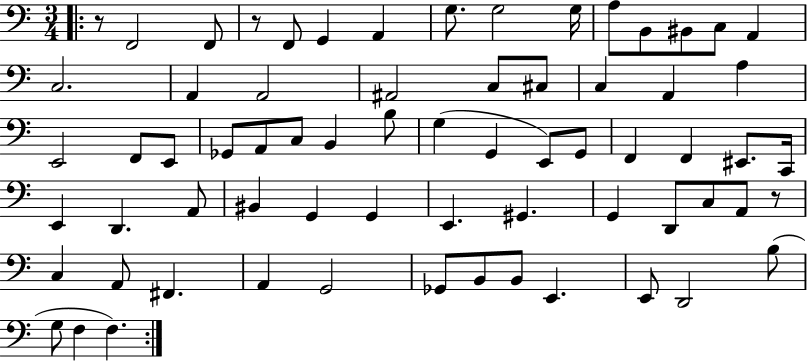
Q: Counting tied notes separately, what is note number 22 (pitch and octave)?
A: A3